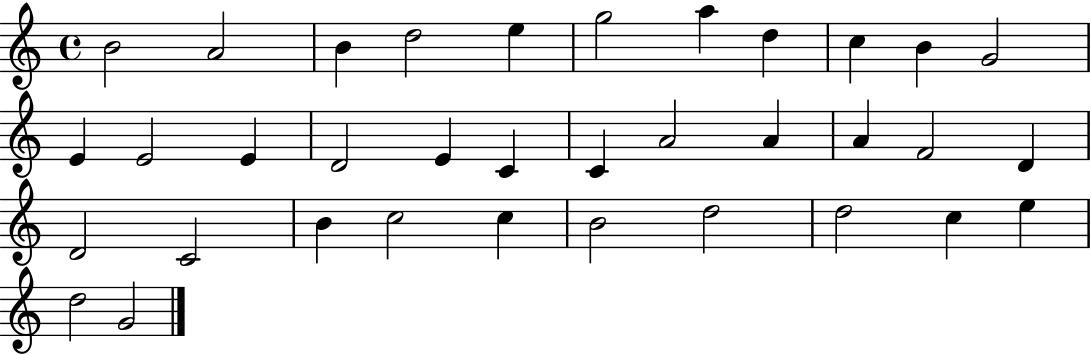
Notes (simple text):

B4/h A4/h B4/q D5/h E5/q G5/h A5/q D5/q C5/q B4/q G4/h E4/q E4/h E4/q D4/h E4/q C4/q C4/q A4/h A4/q A4/q F4/h D4/q D4/h C4/h B4/q C5/h C5/q B4/h D5/h D5/h C5/q E5/q D5/h G4/h